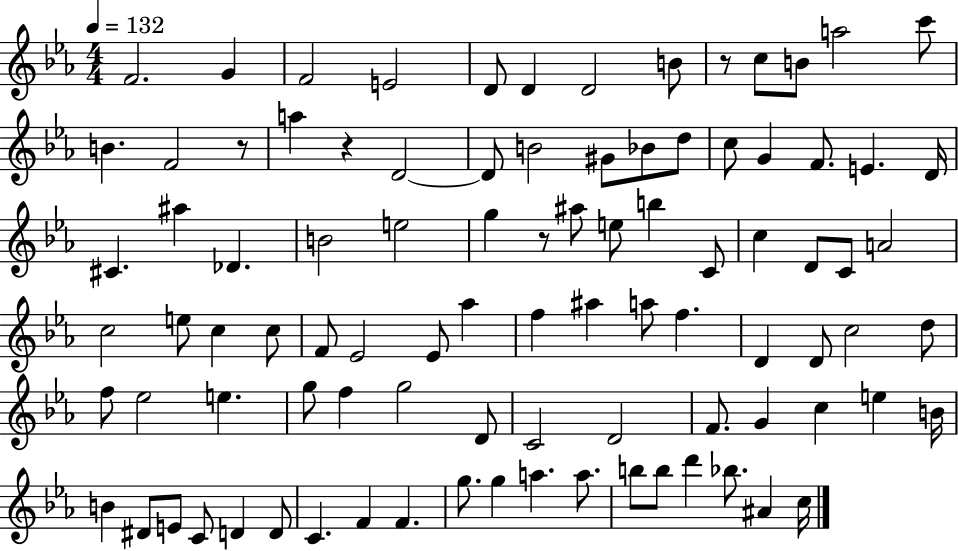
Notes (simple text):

F4/h. G4/q F4/h E4/h D4/e D4/q D4/h B4/e R/e C5/e B4/e A5/h C6/e B4/q. F4/h R/e A5/q R/q D4/h D4/e B4/h G#4/e Bb4/e D5/e C5/e G4/q F4/e. E4/q. D4/s C#4/q. A#5/q Db4/q. B4/h E5/h G5/q R/e A#5/e E5/e B5/q C4/e C5/q D4/e C4/e A4/h C5/h E5/e C5/q C5/e F4/e Eb4/h Eb4/e Ab5/q F5/q A#5/q A5/e F5/q. D4/q D4/e C5/h D5/e F5/e Eb5/h E5/q. G5/e F5/q G5/h D4/e C4/h D4/h F4/e. G4/q C5/q E5/q B4/s B4/q D#4/e E4/e C4/e D4/q D4/e C4/q. F4/q F4/q. G5/e. G5/q A5/q. A5/e. B5/e B5/e D6/q Bb5/e. A#4/q C5/s